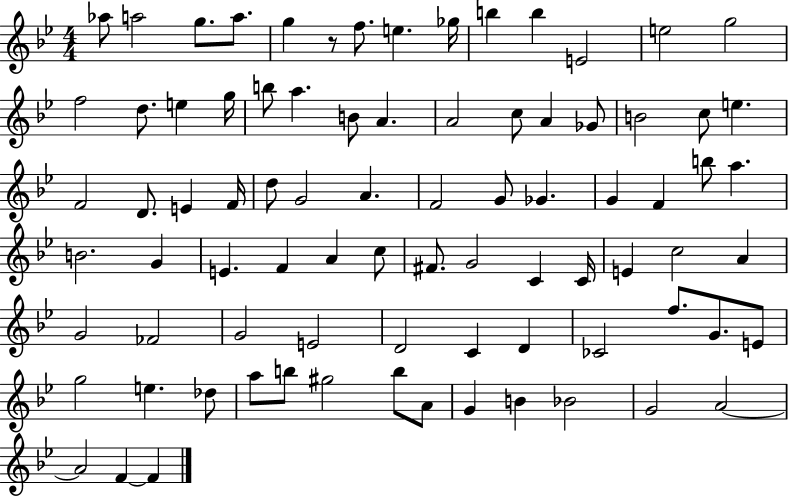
Ab5/e A5/h G5/e. A5/e. G5/q R/e F5/e. E5/q. Gb5/s B5/q B5/q E4/h E5/h G5/h F5/h D5/e. E5/q G5/s B5/e A5/q. B4/e A4/q. A4/h C5/e A4/q Gb4/e B4/h C5/e E5/q. F4/h D4/e. E4/q F4/s D5/e G4/h A4/q. F4/h G4/e Gb4/q. G4/q F4/q B5/e A5/q. B4/h. G4/q E4/q. F4/q A4/q C5/e F#4/e. G4/h C4/q C4/s E4/q C5/h A4/q G4/h Fb4/h G4/h E4/h D4/h C4/q D4/q Cb4/h F5/e. G4/e. E4/e G5/h E5/q. Db5/e A5/e B5/e G#5/h B5/e A4/e G4/q B4/q Bb4/h G4/h A4/h A4/h F4/q F4/q